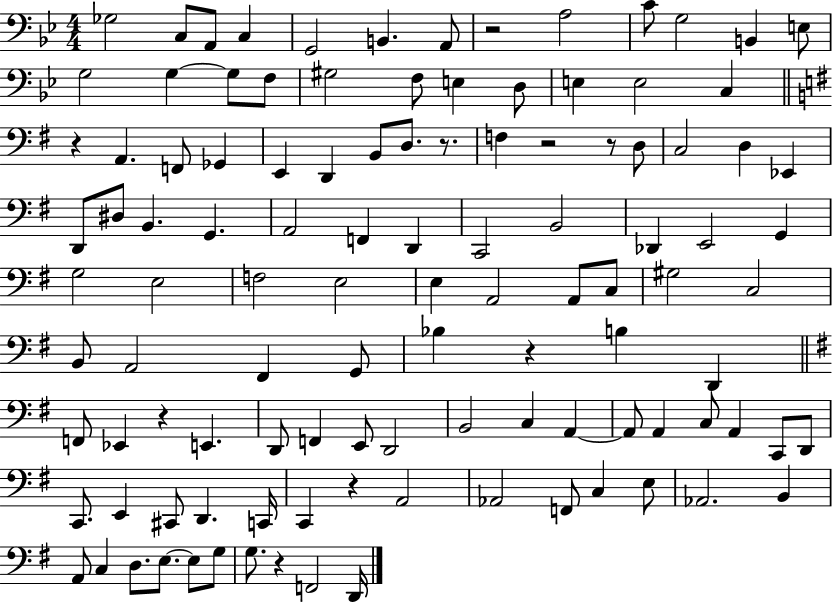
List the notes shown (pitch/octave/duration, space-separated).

Gb3/h C3/e A2/e C3/q G2/h B2/q. A2/e R/h A3/h C4/e G3/h B2/q E3/e G3/h G3/q G3/e F3/e G#3/h F3/e E3/q D3/e E3/q E3/h C3/q R/q A2/q. F2/e Gb2/q E2/q D2/q B2/e D3/e. R/e. F3/q R/h R/e D3/e C3/h D3/q Eb2/q D2/e D#3/e B2/q. G2/q. A2/h F2/q D2/q C2/h B2/h Db2/q E2/h G2/q G3/h E3/h F3/h E3/h E3/q A2/h A2/e C3/e G#3/h C3/h B2/e A2/h F#2/q G2/e Bb3/q R/q B3/q D2/q F2/e Eb2/q R/q E2/q. D2/e F2/q E2/e D2/h B2/h C3/q A2/q A2/e A2/q C3/e A2/q C2/e D2/e C2/e. E2/q C#2/e D2/q. C2/s C2/q R/q A2/h Ab2/h F2/e C3/q E3/e Ab2/h. B2/q A2/e C3/q D3/e. E3/e. E3/e G3/e G3/e. R/q F2/h D2/s